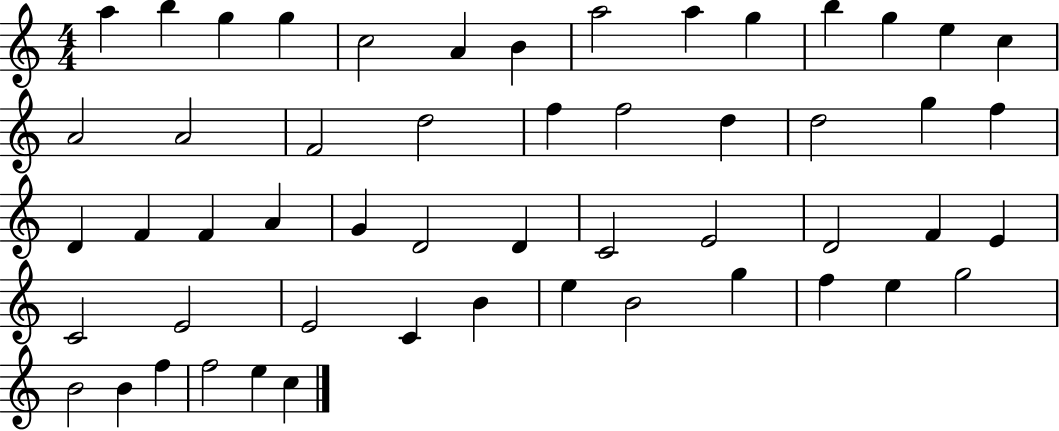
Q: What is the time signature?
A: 4/4